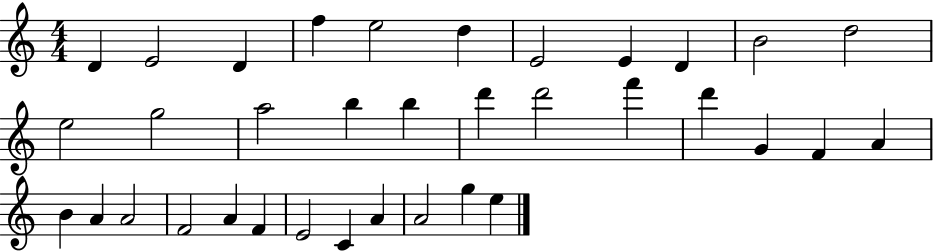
D4/q E4/h D4/q F5/q E5/h D5/q E4/h E4/q D4/q B4/h D5/h E5/h G5/h A5/h B5/q B5/q D6/q D6/h F6/q D6/q G4/q F4/q A4/q B4/q A4/q A4/h F4/h A4/q F4/q E4/h C4/q A4/q A4/h G5/q E5/q